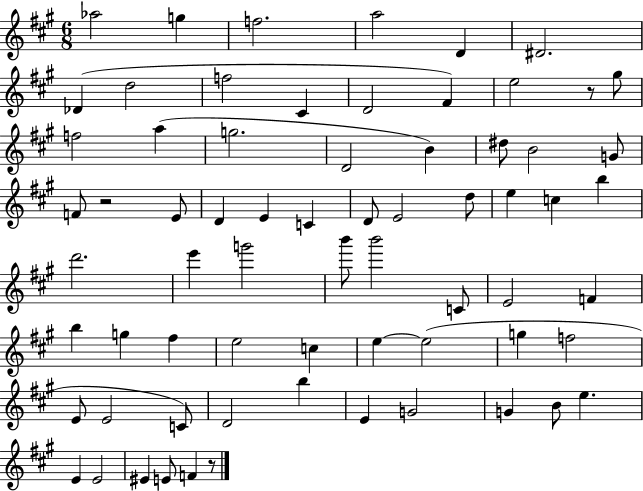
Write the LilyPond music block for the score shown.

{
  \clef treble
  \numericTimeSignature
  \time 6/8
  \key a \major
  aes''2 g''4 | f''2. | a''2 d'4 | dis'2. | \break des'4( d''2 | f''2 cis'4 | d'2 fis'4) | e''2 r8 gis''8 | \break f''2 a''4( | g''2. | d'2 b'4) | dis''8 b'2 g'8 | \break f'8 r2 e'8 | d'4 e'4 c'4 | d'8 e'2 d''8 | e''4 c''4 b''4 | \break d'''2. | e'''4 g'''2 | b'''8 b'''2 c'8 | e'2 f'4 | \break b''4 g''4 fis''4 | e''2 c''4 | e''4~ e''2( | g''4 f''2 | \break e'8 e'2 c'8) | d'2 b''4 | e'4 g'2 | g'4 b'8 e''4. | \break e'4 e'2 | eis'4 e'8 f'4 r8 | \bar "|."
}